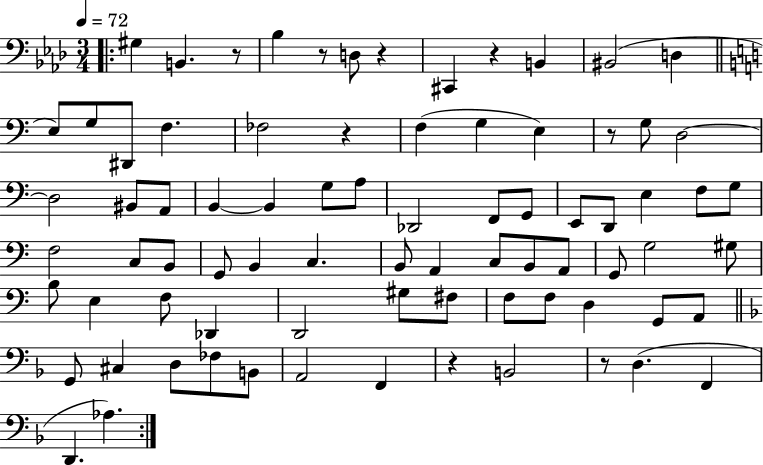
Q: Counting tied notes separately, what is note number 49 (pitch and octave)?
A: E3